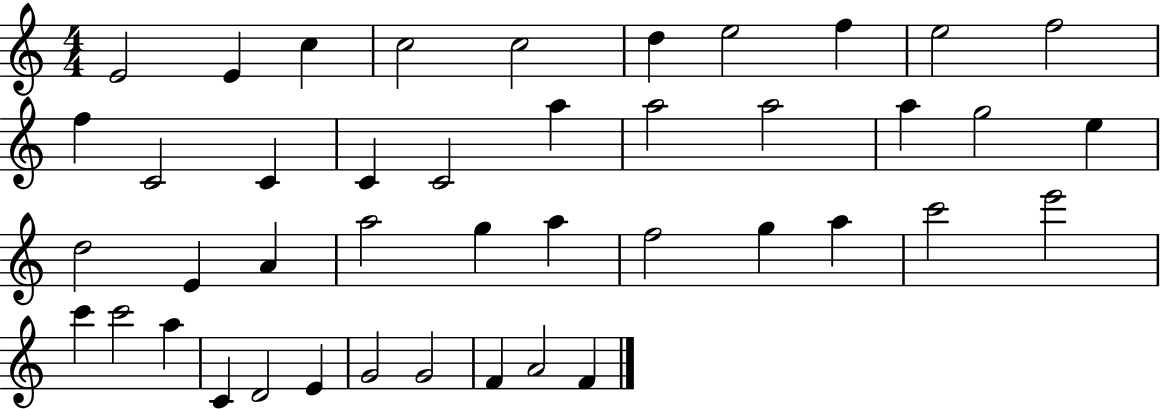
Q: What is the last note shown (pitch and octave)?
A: F4